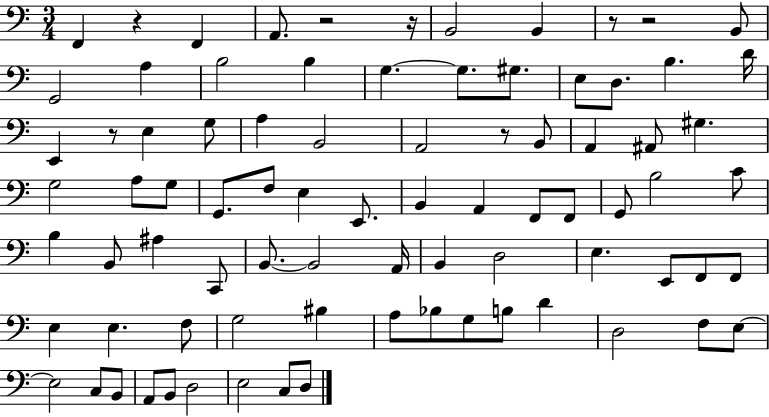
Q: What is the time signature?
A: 3/4